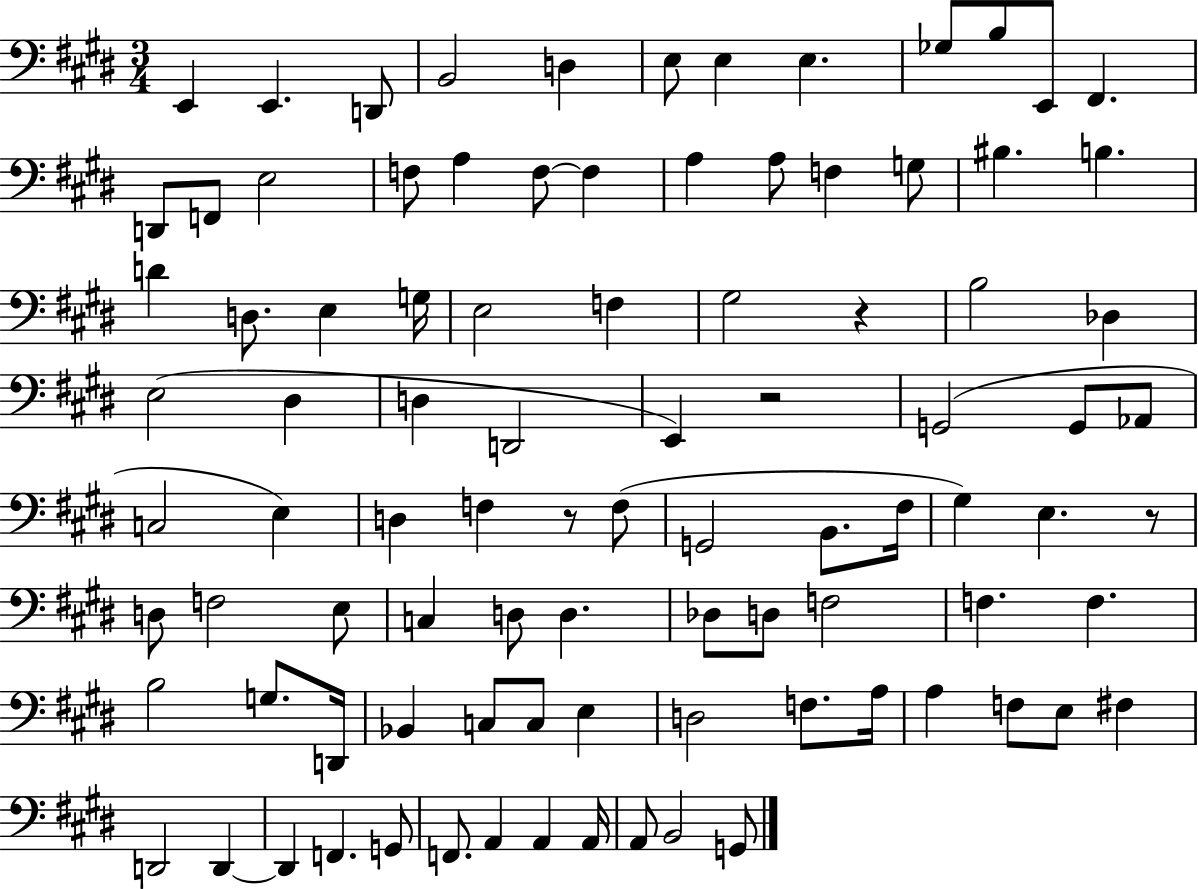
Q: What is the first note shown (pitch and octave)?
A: E2